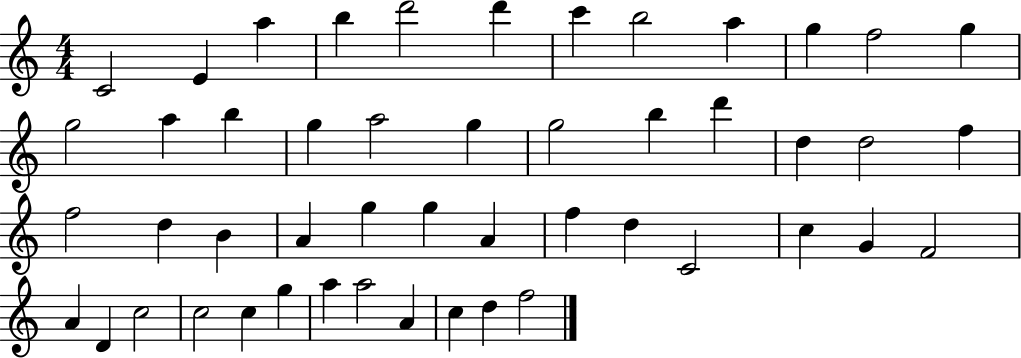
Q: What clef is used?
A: treble